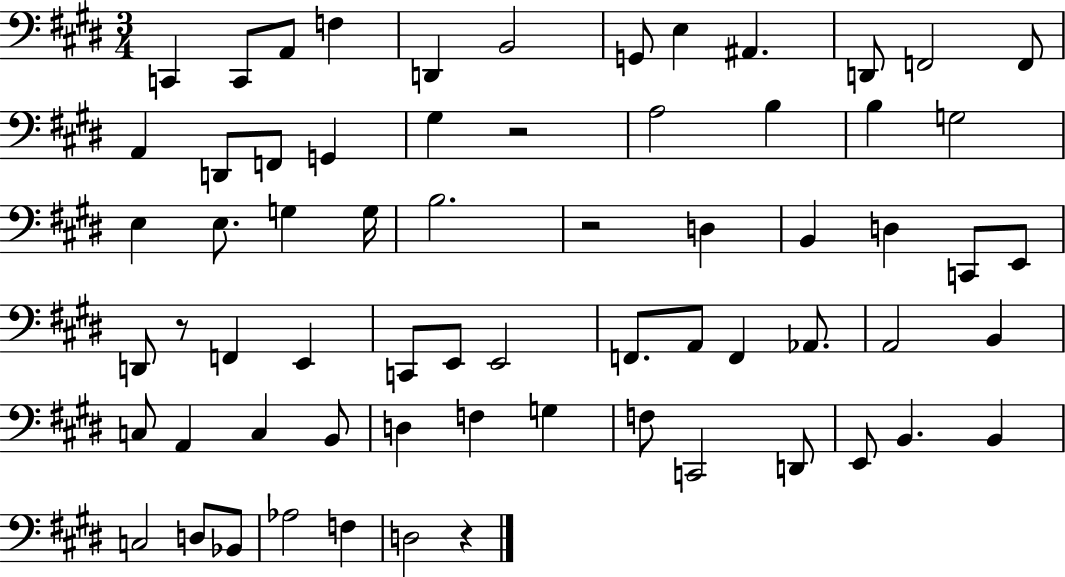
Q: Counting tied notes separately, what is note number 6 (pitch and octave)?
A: B2